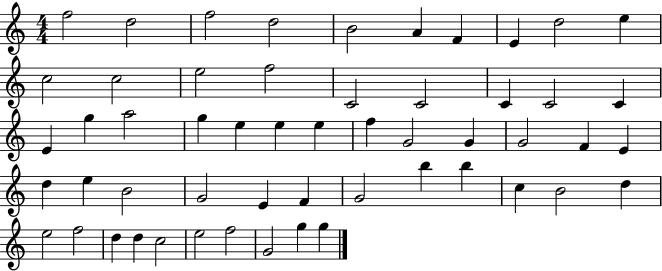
{
  \clef treble
  \numericTimeSignature
  \time 4/4
  \key c \major
  f''2 d''2 | f''2 d''2 | b'2 a'4 f'4 | e'4 d''2 e''4 | \break c''2 c''2 | e''2 f''2 | c'2 c'2 | c'4 c'2 c'4 | \break e'4 g''4 a''2 | g''4 e''4 e''4 e''4 | f''4 g'2 g'4 | g'2 f'4 e'4 | \break d''4 e''4 b'2 | g'2 e'4 f'4 | g'2 b''4 b''4 | c''4 b'2 d''4 | \break e''2 f''2 | d''4 d''4 c''2 | e''2 f''2 | g'2 g''4 g''4 | \break \bar "|."
}